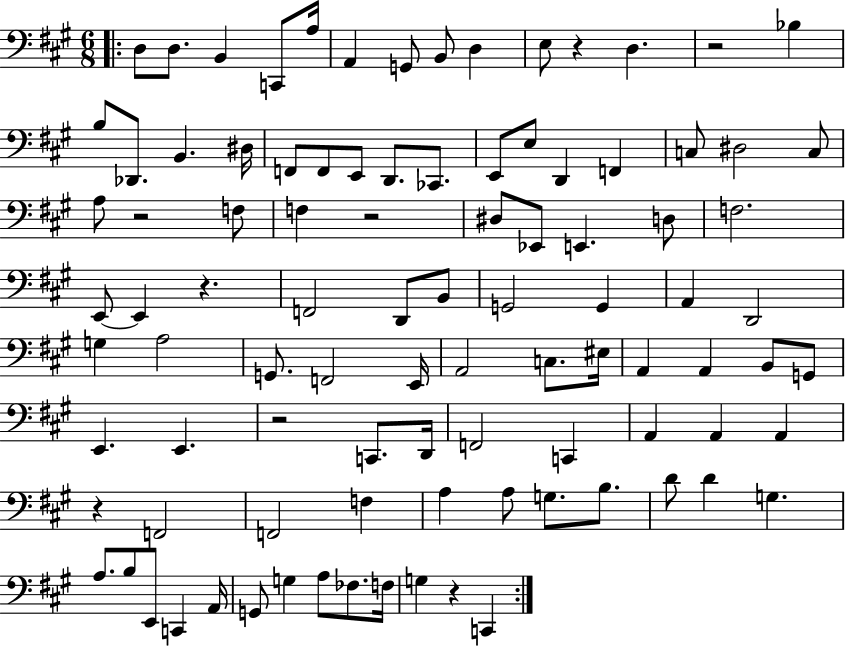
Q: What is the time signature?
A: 6/8